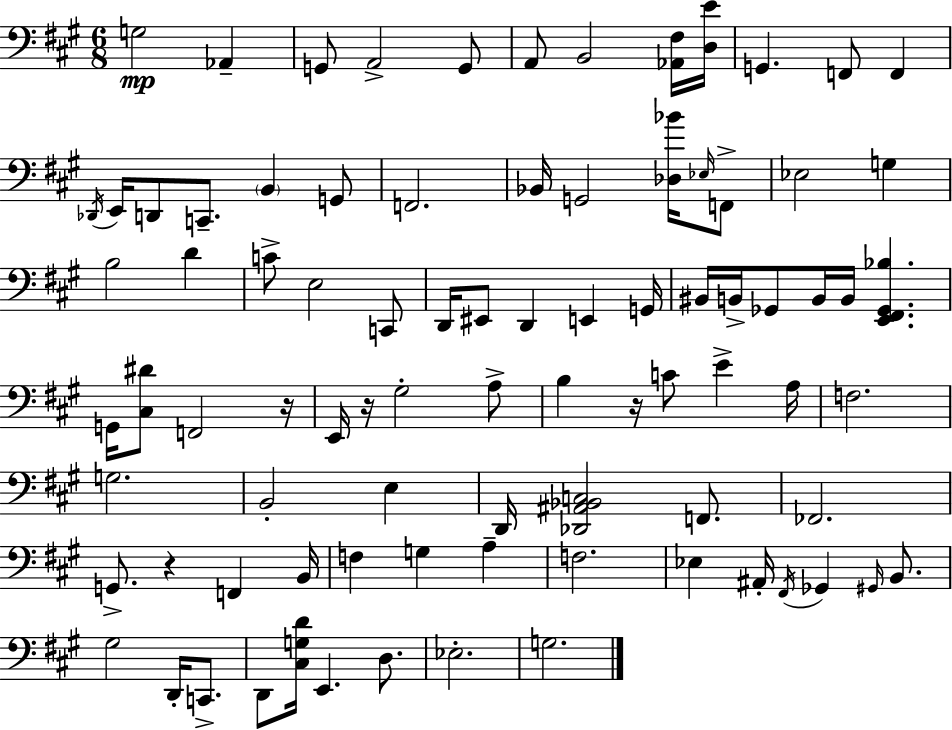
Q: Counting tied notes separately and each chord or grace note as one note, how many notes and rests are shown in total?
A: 86